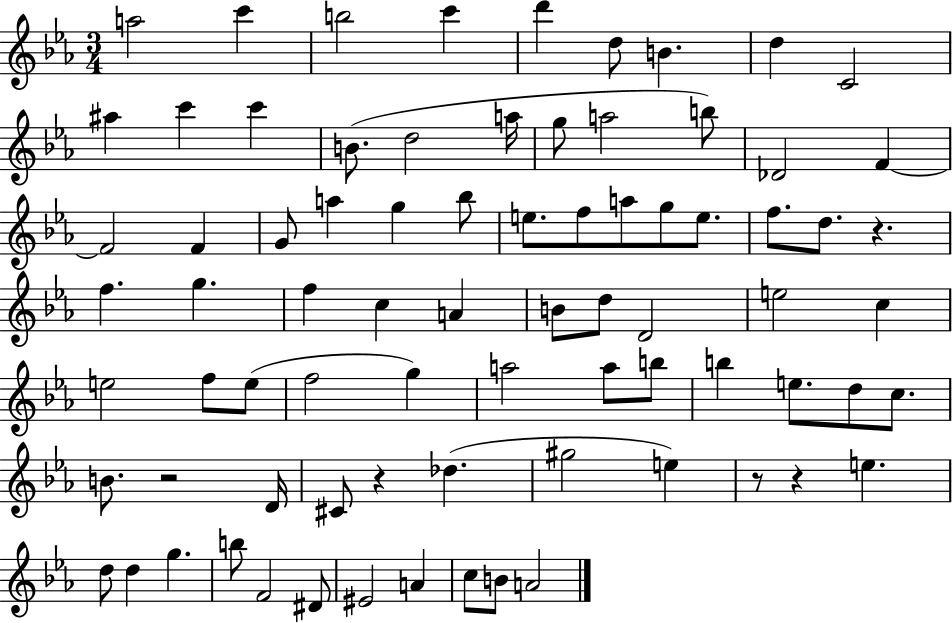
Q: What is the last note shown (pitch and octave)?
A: A4